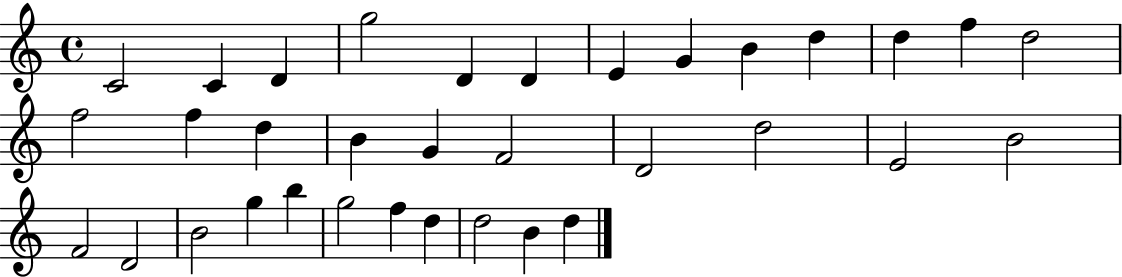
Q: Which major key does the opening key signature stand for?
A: C major